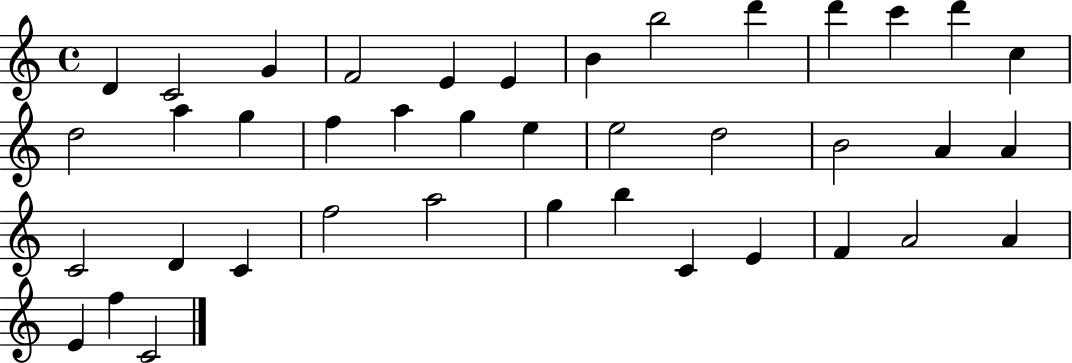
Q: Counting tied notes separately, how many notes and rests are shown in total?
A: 40